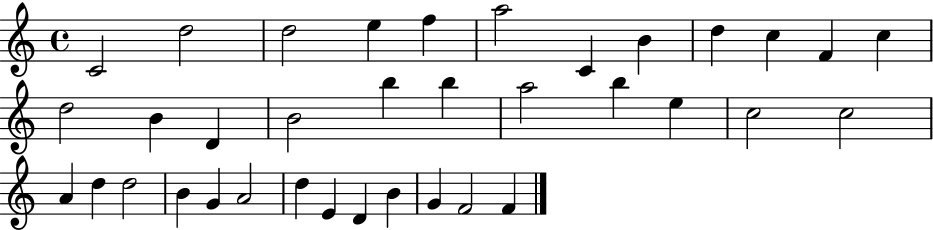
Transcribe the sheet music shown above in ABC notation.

X:1
T:
M:C
L:1/8
K:C
C4 d4 | d4 e2 f2 | a4 C2 B2 | d2 c2 F2 c2 |
d4 B2 D2 | B4 b2 b2 | a4 b2 e2 | c4 c4 |
A2 d2 d4 | B2 G2 A4 | d2 E2 D2 B2 | G2 F4 F2 |]